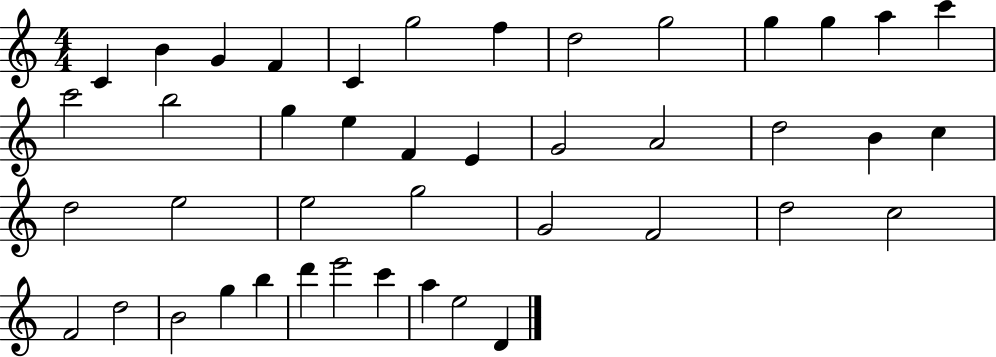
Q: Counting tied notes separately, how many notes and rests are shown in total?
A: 43